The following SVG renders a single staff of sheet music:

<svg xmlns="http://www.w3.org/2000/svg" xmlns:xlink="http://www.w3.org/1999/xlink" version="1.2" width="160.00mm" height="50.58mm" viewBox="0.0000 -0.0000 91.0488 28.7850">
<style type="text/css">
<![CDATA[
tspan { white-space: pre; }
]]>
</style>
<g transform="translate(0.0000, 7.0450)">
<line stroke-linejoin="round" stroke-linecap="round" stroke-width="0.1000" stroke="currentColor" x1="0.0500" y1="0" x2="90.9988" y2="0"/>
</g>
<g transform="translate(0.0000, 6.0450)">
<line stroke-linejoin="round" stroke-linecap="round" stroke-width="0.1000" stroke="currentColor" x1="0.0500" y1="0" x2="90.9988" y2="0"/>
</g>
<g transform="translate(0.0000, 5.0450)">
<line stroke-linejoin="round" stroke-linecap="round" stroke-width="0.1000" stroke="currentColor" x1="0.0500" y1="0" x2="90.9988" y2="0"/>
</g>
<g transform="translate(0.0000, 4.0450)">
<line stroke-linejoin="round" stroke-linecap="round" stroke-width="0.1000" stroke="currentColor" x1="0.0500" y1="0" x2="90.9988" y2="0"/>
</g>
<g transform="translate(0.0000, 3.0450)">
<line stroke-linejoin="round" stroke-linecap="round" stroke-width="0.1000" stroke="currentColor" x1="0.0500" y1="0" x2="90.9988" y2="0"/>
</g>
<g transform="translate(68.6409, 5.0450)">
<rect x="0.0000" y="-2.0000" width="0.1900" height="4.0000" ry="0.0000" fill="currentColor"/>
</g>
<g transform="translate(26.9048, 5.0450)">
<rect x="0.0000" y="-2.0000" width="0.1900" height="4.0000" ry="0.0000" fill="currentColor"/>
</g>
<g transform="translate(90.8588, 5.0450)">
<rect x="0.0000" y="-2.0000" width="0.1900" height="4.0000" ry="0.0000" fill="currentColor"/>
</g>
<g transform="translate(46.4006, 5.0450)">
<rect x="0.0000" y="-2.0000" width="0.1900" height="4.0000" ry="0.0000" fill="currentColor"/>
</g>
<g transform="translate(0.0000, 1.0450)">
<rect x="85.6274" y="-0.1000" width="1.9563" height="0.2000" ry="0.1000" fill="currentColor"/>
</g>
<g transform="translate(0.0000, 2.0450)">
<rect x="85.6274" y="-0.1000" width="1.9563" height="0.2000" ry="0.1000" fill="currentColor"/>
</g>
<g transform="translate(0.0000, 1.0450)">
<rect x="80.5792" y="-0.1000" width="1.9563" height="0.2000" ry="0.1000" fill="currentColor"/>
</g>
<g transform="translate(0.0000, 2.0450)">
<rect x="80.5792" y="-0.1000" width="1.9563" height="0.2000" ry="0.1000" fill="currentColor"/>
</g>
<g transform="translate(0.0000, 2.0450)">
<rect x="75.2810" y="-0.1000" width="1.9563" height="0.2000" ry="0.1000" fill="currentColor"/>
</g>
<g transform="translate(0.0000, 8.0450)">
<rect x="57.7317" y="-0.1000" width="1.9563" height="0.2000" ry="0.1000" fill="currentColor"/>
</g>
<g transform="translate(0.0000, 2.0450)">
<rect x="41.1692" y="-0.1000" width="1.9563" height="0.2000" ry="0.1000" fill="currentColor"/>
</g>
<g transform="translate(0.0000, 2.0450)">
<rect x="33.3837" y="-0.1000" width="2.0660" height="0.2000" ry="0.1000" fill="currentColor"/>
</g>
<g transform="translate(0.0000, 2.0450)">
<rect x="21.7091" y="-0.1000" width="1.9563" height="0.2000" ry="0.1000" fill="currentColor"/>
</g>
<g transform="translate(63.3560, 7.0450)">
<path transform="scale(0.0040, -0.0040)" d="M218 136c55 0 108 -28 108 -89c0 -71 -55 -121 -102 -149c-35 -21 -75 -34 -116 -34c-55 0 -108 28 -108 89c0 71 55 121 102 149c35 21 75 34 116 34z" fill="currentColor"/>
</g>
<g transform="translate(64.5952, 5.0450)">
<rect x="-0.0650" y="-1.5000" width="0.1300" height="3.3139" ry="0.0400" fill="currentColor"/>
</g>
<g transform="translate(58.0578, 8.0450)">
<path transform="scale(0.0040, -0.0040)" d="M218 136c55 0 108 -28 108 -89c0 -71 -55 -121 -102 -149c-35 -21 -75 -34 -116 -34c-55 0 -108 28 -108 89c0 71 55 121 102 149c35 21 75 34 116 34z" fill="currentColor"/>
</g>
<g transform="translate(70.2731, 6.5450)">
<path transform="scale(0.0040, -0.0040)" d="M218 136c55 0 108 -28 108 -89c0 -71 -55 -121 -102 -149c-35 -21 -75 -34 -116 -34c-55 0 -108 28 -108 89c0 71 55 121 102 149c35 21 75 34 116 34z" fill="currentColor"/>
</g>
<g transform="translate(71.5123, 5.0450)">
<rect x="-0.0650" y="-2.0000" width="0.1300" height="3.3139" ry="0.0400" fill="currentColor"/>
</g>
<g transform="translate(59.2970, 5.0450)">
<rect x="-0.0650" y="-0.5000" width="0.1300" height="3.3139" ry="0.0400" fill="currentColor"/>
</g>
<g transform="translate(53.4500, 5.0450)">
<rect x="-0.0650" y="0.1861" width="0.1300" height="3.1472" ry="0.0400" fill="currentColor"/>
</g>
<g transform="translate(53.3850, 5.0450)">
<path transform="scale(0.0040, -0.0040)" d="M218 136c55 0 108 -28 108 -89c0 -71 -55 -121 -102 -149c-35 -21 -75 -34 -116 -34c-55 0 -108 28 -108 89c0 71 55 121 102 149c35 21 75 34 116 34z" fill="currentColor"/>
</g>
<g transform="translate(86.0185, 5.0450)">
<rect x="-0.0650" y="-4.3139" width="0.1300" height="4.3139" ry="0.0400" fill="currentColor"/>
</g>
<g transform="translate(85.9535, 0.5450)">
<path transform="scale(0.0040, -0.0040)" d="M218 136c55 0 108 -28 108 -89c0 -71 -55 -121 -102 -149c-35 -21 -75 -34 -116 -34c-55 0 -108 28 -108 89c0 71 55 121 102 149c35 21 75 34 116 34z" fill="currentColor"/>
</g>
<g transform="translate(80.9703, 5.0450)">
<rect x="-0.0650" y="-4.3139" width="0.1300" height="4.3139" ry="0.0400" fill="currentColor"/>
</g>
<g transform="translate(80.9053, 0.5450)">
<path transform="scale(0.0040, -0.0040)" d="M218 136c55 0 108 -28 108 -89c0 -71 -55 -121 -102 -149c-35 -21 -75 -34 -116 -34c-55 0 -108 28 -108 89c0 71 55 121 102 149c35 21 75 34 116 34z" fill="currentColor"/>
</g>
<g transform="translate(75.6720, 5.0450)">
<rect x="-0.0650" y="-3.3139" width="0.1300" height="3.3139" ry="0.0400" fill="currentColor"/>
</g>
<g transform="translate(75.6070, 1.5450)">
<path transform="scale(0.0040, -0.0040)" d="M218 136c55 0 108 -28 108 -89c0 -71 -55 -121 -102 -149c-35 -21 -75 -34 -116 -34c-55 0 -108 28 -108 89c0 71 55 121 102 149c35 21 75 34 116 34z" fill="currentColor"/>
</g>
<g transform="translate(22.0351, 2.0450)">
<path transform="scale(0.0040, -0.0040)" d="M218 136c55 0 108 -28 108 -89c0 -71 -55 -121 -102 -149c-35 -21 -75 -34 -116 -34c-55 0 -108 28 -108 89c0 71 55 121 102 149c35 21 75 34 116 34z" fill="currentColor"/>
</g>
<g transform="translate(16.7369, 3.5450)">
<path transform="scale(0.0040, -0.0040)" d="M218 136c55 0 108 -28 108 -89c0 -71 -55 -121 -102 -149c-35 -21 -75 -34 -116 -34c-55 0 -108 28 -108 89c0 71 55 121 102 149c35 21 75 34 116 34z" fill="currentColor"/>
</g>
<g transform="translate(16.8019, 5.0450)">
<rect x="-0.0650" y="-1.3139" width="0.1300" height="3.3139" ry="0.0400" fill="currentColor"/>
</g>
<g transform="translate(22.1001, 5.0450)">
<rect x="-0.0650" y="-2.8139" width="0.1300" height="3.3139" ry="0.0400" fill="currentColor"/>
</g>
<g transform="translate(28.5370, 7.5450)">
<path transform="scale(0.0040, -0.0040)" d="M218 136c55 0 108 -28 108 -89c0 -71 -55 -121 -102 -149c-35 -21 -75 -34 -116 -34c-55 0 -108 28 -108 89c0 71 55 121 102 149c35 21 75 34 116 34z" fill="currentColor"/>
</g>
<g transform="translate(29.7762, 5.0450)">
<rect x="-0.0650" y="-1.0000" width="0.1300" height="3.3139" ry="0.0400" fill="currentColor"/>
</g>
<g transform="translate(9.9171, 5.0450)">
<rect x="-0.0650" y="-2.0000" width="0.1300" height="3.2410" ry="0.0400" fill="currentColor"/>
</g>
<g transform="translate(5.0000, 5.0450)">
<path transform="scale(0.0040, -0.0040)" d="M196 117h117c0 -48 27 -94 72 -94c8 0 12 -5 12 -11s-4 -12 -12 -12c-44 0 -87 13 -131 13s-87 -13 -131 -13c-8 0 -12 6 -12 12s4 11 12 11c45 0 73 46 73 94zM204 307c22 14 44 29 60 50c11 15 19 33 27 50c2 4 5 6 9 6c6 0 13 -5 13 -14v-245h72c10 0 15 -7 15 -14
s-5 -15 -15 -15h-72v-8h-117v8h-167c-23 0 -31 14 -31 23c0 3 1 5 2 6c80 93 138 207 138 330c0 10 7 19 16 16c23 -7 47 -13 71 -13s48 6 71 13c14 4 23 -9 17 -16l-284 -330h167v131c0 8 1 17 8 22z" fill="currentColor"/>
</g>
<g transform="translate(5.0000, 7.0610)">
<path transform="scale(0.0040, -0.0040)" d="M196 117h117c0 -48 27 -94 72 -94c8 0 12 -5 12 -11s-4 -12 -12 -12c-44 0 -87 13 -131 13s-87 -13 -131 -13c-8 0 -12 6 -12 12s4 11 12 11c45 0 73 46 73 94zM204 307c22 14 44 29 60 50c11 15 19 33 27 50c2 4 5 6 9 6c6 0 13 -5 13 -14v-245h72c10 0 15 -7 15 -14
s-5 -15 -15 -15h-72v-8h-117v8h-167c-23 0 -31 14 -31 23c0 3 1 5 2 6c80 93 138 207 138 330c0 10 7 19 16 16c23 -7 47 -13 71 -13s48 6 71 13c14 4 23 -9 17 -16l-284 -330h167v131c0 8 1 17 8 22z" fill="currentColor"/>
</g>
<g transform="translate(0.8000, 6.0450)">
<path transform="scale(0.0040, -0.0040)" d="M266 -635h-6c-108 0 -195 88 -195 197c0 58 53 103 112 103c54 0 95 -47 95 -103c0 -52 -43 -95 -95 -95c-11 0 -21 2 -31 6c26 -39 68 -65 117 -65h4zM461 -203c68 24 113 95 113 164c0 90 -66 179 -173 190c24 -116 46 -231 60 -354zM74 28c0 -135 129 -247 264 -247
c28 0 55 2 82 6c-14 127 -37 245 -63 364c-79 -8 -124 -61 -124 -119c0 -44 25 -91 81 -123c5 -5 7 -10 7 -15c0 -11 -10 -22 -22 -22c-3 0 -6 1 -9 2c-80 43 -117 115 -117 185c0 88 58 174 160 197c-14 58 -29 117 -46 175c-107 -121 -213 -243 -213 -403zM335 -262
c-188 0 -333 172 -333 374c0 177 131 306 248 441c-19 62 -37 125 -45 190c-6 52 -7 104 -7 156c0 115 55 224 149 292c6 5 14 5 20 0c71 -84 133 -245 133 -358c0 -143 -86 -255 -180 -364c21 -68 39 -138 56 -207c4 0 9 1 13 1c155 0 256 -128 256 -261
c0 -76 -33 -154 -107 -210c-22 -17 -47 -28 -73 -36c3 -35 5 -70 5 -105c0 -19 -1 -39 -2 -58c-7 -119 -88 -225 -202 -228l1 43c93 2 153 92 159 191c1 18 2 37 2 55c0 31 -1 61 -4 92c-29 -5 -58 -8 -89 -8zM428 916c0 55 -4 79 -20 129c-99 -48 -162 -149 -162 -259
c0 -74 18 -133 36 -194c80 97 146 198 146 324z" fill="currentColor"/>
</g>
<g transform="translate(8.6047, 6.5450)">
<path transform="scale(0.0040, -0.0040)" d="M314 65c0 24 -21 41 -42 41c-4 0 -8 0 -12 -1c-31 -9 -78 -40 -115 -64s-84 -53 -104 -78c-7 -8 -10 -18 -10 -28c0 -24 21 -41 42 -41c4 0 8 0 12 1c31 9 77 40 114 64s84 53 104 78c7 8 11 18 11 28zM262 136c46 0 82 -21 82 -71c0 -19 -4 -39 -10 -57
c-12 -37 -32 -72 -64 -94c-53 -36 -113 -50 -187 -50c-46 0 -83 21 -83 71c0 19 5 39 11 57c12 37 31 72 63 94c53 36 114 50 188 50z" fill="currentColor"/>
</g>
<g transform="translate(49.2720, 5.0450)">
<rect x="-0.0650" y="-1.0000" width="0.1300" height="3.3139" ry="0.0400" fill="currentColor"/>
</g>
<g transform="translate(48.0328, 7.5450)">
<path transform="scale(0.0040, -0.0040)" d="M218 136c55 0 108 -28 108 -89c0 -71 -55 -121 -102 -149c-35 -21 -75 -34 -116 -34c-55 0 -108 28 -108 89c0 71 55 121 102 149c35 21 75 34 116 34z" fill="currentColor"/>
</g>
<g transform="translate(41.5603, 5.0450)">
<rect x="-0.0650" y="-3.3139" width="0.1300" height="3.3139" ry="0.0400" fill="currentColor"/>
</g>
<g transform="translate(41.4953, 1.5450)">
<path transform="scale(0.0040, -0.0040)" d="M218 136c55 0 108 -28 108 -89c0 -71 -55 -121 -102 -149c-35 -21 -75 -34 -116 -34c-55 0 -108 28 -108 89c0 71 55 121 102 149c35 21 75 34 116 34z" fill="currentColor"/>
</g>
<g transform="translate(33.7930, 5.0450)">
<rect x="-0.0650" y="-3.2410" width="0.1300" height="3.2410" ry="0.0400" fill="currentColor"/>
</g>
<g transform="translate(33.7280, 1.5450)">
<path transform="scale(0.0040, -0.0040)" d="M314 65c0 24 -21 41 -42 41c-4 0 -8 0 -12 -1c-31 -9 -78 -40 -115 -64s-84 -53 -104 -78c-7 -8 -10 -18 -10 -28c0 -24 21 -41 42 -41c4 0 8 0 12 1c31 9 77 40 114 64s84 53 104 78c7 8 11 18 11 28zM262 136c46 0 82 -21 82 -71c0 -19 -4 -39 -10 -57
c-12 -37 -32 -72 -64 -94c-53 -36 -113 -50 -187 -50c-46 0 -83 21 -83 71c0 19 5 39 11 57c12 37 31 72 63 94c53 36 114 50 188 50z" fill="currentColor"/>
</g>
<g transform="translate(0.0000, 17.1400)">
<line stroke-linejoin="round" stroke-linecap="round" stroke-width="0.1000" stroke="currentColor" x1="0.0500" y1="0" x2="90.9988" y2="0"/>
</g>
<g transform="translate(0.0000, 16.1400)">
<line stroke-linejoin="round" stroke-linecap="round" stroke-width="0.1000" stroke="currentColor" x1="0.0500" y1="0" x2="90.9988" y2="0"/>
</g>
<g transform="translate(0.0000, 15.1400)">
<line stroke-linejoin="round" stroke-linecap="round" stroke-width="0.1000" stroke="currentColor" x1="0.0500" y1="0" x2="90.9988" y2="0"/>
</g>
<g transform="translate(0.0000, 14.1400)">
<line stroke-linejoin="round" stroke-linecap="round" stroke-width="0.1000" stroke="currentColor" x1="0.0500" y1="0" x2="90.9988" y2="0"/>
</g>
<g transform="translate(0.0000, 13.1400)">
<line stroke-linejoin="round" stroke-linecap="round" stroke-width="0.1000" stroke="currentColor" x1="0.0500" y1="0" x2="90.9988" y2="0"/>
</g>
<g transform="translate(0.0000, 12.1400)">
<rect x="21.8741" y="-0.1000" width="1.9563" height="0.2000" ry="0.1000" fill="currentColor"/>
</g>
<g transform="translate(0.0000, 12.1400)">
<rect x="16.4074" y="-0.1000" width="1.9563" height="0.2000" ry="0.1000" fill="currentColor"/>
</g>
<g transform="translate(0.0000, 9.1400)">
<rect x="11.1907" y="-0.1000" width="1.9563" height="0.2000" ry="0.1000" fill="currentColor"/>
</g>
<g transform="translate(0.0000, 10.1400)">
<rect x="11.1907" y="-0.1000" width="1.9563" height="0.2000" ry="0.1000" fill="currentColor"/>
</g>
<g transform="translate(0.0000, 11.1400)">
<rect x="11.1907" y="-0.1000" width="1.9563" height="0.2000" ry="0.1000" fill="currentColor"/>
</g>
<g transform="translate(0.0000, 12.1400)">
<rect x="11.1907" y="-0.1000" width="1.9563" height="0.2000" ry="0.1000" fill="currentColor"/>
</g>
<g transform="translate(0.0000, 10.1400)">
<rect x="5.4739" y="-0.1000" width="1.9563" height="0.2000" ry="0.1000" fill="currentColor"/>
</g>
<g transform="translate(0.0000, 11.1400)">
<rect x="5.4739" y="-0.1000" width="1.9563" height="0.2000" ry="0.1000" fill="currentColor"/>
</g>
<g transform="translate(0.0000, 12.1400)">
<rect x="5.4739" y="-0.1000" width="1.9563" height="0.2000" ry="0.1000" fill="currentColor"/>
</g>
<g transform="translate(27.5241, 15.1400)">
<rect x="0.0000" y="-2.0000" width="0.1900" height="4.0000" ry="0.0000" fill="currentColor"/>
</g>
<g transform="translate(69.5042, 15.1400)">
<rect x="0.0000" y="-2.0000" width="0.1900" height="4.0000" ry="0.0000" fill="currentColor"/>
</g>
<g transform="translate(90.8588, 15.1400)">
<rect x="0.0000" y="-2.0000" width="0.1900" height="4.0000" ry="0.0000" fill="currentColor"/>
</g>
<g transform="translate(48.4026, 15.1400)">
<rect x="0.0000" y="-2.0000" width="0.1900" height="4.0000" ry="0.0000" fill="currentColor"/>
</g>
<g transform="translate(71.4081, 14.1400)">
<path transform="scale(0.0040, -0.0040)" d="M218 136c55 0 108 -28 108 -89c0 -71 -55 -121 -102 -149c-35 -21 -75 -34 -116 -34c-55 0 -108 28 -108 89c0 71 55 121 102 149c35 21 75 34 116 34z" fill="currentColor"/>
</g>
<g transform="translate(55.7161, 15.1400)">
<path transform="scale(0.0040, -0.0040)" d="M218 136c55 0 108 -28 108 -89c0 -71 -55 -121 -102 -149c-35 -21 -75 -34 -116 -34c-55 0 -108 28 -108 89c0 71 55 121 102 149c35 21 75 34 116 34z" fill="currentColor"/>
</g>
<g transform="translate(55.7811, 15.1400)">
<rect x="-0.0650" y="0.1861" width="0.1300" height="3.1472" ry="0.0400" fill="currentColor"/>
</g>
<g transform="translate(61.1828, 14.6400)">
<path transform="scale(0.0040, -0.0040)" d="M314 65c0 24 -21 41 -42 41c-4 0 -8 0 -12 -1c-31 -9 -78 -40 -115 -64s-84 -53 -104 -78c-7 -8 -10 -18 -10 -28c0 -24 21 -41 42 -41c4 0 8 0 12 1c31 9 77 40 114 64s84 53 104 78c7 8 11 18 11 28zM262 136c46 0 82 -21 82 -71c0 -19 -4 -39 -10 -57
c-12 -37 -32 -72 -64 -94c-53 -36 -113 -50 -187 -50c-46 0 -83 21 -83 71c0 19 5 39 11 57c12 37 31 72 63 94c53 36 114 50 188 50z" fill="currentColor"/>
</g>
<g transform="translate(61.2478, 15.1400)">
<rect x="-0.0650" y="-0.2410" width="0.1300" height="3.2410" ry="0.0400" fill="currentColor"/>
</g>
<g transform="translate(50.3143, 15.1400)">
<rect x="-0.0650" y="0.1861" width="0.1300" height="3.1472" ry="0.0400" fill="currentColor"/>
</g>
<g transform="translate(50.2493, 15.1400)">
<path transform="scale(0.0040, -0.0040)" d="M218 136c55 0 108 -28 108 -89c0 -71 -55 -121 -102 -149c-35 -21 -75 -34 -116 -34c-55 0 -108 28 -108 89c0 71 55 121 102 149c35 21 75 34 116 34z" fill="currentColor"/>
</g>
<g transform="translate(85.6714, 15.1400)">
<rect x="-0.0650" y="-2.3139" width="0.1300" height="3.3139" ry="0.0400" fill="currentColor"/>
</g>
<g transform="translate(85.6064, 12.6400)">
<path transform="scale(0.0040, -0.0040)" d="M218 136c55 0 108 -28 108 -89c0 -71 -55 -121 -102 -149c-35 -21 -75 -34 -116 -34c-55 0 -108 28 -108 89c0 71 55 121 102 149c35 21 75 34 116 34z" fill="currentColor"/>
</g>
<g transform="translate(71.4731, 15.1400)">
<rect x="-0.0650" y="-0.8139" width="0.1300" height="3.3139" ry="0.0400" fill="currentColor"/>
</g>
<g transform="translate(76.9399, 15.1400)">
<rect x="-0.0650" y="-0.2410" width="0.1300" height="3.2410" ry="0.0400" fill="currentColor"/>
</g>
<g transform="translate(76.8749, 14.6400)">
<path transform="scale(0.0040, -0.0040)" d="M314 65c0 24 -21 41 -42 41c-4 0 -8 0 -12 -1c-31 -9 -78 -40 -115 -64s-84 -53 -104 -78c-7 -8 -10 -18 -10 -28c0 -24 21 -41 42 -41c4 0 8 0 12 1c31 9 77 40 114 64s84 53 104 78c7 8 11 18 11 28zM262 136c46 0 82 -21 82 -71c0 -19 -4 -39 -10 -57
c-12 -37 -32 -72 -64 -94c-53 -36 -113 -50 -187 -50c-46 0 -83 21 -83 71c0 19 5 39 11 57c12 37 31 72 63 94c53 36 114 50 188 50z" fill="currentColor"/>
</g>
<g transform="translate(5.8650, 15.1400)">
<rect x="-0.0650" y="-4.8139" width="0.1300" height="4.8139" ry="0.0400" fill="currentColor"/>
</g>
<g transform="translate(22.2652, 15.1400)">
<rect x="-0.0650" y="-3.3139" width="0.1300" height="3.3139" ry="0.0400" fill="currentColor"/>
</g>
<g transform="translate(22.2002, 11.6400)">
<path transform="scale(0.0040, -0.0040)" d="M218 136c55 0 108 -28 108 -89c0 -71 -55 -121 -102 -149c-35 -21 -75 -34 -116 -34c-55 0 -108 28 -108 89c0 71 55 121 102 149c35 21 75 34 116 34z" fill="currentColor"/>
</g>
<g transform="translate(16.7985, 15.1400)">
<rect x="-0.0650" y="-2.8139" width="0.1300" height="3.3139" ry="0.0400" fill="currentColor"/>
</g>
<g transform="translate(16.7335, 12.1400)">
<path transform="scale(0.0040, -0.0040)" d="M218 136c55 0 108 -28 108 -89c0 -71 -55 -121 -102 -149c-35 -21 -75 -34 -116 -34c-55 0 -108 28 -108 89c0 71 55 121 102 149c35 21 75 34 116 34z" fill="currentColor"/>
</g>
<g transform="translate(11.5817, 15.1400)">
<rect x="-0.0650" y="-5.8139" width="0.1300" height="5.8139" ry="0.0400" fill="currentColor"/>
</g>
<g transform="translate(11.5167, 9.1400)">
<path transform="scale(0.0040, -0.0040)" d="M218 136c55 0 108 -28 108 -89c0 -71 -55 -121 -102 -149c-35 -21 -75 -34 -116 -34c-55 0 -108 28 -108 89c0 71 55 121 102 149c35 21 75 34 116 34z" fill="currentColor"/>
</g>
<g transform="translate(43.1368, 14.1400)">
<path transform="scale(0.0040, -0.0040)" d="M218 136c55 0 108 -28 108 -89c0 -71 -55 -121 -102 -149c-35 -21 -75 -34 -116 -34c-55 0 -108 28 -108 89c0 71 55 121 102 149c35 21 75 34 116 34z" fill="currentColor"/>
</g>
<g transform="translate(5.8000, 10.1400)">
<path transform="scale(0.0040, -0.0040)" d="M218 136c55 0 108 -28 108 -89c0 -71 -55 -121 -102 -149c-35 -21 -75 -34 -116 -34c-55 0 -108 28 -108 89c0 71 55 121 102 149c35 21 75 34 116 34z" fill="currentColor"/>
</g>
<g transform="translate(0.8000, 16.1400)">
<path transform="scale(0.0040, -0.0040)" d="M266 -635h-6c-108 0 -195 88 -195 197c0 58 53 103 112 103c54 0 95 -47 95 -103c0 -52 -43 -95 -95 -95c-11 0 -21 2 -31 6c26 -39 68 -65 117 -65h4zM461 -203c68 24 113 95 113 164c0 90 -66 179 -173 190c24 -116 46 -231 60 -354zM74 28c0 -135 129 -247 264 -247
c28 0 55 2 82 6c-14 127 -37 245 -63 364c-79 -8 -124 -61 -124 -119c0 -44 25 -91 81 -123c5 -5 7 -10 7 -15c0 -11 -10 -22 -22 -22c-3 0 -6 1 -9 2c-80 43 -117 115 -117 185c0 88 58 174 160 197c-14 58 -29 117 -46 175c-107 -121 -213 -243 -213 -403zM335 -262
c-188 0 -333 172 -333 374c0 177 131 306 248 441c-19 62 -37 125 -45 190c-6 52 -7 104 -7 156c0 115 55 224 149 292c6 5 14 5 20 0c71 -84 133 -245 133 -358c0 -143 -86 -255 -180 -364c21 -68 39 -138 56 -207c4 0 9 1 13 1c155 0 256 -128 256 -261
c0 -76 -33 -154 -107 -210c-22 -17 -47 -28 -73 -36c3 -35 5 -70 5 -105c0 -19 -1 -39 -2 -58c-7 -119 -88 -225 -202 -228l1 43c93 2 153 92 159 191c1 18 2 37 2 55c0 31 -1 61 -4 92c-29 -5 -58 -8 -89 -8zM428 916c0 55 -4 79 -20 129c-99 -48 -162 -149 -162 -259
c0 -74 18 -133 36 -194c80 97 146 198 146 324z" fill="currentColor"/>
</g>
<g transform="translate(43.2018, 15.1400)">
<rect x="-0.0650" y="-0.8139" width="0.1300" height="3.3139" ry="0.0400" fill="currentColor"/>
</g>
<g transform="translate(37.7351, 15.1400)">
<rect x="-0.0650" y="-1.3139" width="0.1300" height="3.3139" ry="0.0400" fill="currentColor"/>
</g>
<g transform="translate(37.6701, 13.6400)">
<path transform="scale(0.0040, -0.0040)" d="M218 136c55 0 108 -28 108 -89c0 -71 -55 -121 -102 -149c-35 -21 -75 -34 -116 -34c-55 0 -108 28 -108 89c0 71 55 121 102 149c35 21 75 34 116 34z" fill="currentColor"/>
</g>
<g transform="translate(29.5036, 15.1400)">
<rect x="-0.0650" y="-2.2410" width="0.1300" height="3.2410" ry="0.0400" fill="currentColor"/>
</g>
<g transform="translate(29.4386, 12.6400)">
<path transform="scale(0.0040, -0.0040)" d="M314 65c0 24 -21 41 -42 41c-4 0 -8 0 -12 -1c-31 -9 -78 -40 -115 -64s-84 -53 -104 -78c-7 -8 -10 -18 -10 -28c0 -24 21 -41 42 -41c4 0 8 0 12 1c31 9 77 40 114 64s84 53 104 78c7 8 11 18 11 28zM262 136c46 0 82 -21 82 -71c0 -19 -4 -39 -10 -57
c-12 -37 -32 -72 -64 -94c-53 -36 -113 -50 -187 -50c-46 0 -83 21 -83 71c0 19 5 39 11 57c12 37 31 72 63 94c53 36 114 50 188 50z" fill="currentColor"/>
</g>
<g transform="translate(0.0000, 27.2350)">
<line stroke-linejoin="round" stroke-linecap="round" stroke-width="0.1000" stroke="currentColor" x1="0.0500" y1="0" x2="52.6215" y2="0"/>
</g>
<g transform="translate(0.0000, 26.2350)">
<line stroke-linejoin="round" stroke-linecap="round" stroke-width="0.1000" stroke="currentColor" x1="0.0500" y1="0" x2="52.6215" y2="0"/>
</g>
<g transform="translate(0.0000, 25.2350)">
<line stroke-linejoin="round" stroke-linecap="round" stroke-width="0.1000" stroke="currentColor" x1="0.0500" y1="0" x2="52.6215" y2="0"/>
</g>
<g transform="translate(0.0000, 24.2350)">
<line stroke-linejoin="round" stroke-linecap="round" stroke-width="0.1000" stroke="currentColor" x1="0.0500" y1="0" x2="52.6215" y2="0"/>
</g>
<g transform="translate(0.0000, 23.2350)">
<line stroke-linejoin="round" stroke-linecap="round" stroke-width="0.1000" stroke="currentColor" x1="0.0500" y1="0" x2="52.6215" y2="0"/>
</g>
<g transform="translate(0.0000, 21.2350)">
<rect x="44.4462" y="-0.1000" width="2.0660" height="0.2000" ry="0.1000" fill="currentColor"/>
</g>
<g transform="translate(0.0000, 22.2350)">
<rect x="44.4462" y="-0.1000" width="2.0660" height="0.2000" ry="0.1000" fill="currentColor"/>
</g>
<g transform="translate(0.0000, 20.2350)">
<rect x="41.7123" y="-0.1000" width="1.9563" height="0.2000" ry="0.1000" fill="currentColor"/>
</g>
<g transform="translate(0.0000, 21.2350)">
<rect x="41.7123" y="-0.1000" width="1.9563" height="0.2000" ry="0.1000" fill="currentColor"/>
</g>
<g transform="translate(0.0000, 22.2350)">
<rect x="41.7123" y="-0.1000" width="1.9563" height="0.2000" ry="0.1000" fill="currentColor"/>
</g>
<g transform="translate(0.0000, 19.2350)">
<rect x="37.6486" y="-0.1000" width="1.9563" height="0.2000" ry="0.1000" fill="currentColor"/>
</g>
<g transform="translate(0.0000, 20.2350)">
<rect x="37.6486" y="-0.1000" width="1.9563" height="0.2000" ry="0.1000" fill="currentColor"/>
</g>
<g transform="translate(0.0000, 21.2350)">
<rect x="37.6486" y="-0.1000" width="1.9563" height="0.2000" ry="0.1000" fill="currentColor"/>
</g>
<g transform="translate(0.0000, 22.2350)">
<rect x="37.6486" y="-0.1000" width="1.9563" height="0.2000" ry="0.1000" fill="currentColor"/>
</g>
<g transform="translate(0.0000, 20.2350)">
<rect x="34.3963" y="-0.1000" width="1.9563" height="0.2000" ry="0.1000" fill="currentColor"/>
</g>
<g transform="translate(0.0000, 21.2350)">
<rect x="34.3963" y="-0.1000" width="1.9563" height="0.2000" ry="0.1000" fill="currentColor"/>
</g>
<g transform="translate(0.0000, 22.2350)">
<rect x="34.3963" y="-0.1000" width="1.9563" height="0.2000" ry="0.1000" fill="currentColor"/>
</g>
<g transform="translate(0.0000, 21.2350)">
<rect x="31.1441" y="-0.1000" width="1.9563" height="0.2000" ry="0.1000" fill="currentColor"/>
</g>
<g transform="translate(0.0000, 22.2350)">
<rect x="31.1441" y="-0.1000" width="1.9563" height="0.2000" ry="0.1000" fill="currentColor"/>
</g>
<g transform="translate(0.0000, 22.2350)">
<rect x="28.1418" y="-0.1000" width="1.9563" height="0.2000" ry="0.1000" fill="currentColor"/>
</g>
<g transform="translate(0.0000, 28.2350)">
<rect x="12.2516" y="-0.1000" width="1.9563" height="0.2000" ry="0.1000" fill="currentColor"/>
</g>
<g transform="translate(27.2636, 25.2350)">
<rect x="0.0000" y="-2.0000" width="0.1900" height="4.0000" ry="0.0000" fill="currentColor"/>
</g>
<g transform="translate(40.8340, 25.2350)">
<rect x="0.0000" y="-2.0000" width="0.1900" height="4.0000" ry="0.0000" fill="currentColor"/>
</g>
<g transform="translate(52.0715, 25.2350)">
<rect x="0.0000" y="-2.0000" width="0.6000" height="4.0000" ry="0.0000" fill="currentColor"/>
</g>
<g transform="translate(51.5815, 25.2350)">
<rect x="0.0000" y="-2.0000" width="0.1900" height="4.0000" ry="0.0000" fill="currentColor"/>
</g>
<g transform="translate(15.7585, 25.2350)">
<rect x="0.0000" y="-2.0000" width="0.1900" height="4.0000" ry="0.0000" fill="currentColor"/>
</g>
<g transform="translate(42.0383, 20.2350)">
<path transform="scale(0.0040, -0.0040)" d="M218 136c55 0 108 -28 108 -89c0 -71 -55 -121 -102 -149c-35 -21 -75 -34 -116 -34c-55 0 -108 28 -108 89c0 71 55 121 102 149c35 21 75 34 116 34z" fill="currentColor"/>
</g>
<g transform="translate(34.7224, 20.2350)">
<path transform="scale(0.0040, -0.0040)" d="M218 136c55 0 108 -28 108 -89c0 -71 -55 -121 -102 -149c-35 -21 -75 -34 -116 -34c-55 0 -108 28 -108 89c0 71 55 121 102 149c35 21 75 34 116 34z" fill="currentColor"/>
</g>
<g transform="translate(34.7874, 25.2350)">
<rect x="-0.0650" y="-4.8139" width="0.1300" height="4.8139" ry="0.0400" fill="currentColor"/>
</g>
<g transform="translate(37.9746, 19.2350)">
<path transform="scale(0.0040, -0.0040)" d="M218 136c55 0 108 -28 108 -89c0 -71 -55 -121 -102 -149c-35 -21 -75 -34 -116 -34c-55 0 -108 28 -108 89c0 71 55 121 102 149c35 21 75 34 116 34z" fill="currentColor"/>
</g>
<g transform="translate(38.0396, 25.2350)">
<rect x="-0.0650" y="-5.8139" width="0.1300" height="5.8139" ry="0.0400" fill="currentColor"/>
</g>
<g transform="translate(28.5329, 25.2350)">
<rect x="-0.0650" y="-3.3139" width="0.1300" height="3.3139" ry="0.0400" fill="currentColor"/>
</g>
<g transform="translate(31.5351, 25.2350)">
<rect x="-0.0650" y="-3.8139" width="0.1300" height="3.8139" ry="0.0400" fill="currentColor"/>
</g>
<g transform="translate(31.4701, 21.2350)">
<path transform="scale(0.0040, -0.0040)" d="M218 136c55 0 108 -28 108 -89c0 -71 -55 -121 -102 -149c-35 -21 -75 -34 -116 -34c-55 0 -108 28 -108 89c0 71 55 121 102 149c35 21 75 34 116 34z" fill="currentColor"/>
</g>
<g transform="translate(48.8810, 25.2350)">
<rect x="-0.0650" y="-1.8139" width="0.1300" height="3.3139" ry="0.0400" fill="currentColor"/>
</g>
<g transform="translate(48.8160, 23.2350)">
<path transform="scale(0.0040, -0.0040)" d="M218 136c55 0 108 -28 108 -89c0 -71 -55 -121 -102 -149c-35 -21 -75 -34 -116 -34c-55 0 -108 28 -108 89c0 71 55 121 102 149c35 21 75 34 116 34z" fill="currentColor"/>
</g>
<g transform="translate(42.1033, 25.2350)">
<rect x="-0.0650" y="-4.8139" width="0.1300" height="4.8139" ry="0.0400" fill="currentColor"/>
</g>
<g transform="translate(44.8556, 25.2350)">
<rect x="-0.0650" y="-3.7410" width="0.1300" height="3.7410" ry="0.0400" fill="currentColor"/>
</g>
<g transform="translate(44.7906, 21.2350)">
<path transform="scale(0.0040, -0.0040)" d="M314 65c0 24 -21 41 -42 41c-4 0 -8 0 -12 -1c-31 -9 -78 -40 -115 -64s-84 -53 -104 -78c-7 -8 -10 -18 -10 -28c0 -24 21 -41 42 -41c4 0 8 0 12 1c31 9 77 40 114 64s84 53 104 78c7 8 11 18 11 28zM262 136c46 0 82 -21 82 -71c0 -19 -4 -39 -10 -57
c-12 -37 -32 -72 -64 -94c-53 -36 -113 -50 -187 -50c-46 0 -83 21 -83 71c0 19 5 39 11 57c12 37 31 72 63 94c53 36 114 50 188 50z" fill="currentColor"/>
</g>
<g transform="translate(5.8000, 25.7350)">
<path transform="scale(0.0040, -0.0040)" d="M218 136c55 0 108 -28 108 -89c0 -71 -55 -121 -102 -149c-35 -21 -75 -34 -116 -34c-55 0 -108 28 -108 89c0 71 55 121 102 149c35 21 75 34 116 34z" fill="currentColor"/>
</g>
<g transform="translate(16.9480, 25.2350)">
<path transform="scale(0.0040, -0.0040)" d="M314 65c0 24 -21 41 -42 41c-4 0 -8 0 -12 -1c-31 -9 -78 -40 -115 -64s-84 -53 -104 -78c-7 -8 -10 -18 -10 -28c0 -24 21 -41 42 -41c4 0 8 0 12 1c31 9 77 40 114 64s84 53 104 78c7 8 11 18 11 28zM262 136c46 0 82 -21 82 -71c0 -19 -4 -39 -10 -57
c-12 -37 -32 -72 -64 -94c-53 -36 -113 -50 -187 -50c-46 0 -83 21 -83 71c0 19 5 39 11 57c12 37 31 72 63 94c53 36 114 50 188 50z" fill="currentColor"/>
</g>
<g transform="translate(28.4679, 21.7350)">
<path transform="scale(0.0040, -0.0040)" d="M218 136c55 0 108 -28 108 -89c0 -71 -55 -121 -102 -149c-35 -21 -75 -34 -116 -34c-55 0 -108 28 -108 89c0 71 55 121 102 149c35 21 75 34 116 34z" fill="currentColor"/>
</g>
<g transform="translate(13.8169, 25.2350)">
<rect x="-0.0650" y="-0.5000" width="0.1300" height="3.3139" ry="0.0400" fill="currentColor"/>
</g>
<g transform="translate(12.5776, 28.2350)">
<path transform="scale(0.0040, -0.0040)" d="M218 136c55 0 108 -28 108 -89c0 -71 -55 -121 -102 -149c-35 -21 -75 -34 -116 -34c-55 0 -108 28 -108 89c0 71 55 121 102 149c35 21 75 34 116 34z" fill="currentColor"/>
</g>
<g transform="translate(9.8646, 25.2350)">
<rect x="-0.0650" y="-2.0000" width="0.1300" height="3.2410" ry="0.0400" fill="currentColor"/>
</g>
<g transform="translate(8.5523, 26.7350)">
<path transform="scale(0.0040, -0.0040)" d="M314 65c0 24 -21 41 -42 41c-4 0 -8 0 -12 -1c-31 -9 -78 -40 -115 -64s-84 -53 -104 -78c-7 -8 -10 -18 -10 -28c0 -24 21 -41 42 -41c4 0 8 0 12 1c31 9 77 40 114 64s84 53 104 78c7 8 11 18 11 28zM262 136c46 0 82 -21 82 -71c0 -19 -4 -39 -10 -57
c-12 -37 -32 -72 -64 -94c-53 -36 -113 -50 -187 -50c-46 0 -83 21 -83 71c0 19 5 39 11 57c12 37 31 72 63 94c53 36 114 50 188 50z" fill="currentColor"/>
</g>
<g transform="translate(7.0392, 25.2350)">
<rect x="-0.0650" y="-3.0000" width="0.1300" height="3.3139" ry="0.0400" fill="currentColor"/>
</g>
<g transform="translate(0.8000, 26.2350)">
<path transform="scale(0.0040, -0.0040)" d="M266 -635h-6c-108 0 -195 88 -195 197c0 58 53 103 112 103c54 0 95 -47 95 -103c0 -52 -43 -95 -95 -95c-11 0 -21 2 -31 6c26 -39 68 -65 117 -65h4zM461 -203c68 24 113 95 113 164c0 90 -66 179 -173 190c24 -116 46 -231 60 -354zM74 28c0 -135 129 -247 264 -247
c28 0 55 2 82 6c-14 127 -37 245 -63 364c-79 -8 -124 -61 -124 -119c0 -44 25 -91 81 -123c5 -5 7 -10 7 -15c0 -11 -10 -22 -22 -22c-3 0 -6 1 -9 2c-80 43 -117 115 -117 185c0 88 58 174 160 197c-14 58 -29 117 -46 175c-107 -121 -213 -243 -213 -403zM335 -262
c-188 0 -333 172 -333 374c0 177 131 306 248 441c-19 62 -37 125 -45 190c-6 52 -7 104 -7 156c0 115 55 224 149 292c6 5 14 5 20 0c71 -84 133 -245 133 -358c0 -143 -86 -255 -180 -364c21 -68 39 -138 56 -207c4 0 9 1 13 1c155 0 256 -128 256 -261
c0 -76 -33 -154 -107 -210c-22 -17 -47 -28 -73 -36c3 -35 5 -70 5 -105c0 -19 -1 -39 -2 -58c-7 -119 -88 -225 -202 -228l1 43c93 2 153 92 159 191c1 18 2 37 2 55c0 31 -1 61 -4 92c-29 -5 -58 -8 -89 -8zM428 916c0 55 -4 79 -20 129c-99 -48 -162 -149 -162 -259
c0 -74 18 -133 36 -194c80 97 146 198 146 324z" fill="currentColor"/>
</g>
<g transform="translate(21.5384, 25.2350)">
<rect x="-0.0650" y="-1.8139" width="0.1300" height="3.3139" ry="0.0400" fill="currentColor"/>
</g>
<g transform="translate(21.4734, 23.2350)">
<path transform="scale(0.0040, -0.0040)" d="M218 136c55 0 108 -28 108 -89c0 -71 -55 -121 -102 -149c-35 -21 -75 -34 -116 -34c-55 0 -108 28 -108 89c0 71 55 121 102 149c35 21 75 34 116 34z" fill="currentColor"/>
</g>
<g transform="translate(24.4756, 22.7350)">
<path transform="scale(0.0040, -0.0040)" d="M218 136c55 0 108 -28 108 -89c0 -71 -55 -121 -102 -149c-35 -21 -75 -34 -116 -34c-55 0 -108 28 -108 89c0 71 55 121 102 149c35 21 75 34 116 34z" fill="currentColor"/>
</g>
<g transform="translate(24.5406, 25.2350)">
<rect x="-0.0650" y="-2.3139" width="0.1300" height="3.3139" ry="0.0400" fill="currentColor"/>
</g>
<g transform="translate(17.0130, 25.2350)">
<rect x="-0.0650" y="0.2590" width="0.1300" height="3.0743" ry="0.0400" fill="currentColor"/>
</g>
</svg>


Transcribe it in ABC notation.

X:1
T:
M:4/4
L:1/8
K:C
F4 e2 a2 | D2 b4 b2 | D2 B2 C2 E2 | F2 b2 d'2 d'2 |
e'2 g'2 a2 b2 | g4 e2 d2 | B2 B2 c4 | d2 c4 g2 |
A2 F4 C2 | B4 f2 g2 | b2 c'2 e'2 g'2 | e'2 c'4 f2 |]